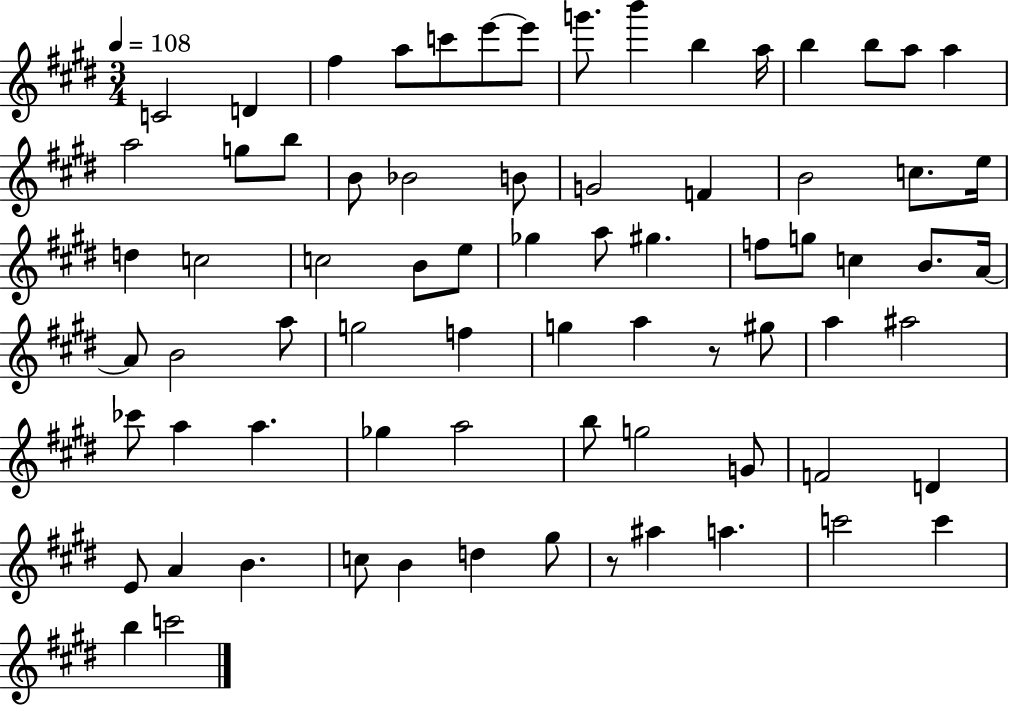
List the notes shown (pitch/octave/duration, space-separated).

C4/h D4/q F#5/q A5/e C6/e E6/e E6/e G6/e. B6/q B5/q A5/s B5/q B5/e A5/e A5/q A5/h G5/e B5/e B4/e Bb4/h B4/e G4/h F4/q B4/h C5/e. E5/s D5/q C5/h C5/h B4/e E5/e Gb5/q A5/e G#5/q. F5/e G5/e C5/q B4/e. A4/s A4/e B4/h A5/e G5/h F5/q G5/q A5/q R/e G#5/e A5/q A#5/h Cb6/e A5/q A5/q. Gb5/q A5/h B5/e G5/h G4/e F4/h D4/q E4/e A4/q B4/q. C5/e B4/q D5/q G#5/e R/e A#5/q A5/q. C6/h C6/q B5/q C6/h